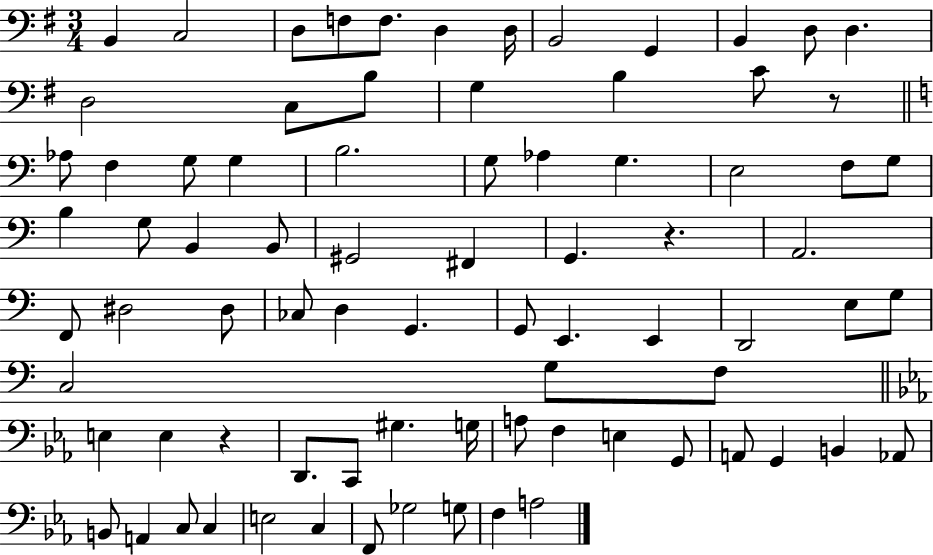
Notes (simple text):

B2/q C3/h D3/e F3/e F3/e. D3/q D3/s B2/h G2/q B2/q D3/e D3/q. D3/h C3/e B3/e G3/q B3/q C4/e R/e Ab3/e F3/q G3/e G3/q B3/h. G3/e Ab3/q G3/q. E3/h F3/e G3/e B3/q G3/e B2/q B2/e G#2/h F#2/q G2/q. R/q. A2/h. F2/e D#3/h D#3/e Cb3/e D3/q G2/q. G2/e E2/q. E2/q D2/h E3/e G3/e C3/h G3/e F3/e E3/q E3/q R/q D2/e. C2/e G#3/q. G3/s A3/e F3/q E3/q G2/e A2/e G2/q B2/q Ab2/e B2/e A2/q C3/e C3/q E3/h C3/q F2/e Gb3/h G3/e F3/q A3/h